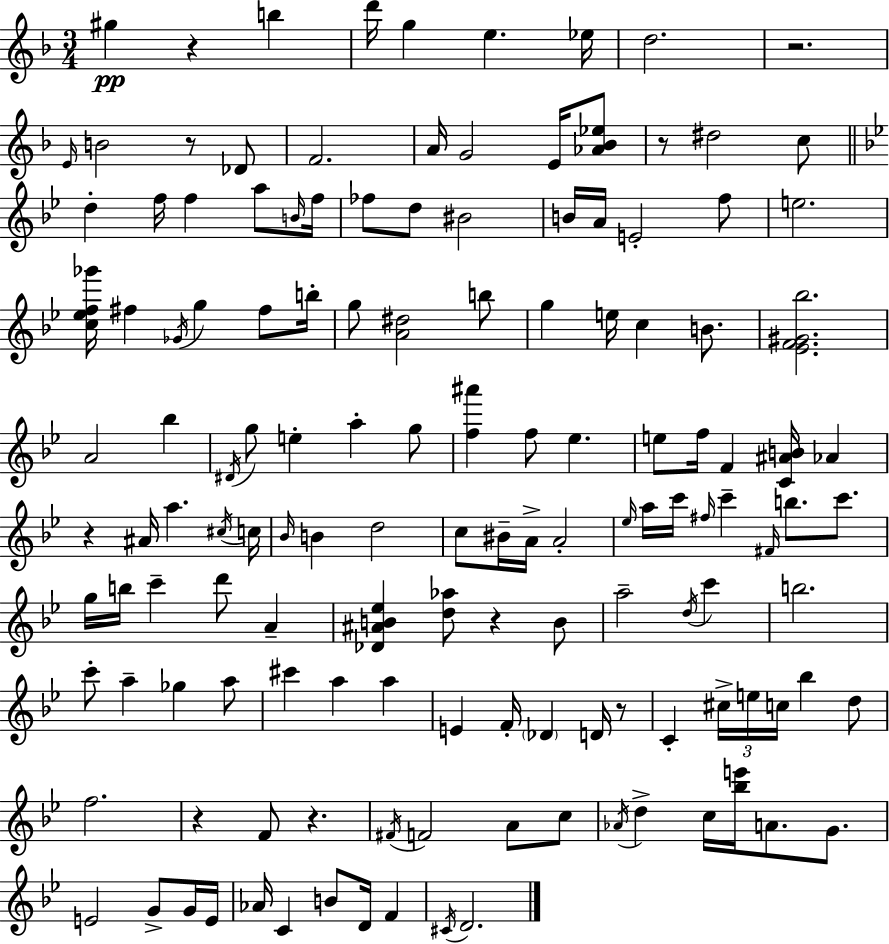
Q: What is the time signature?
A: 3/4